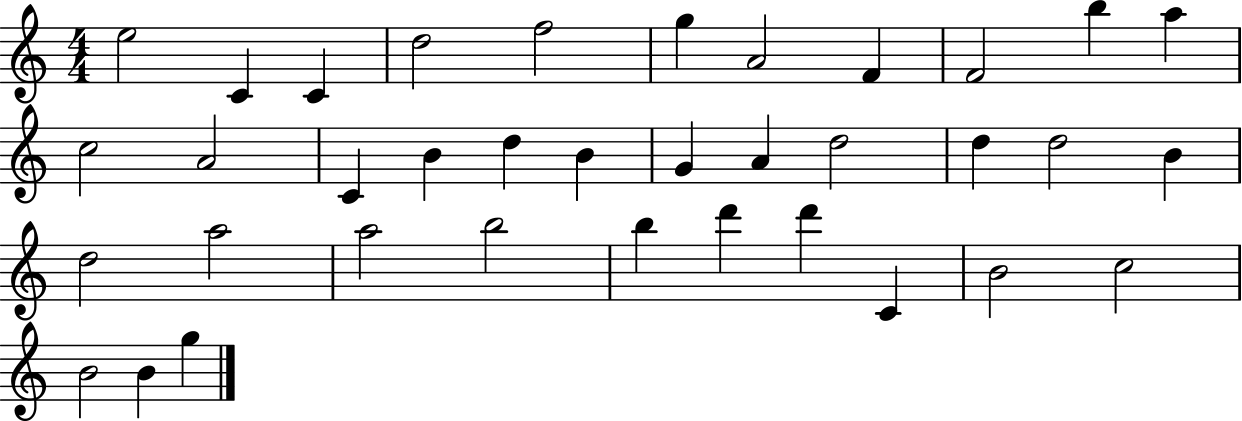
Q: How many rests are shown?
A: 0